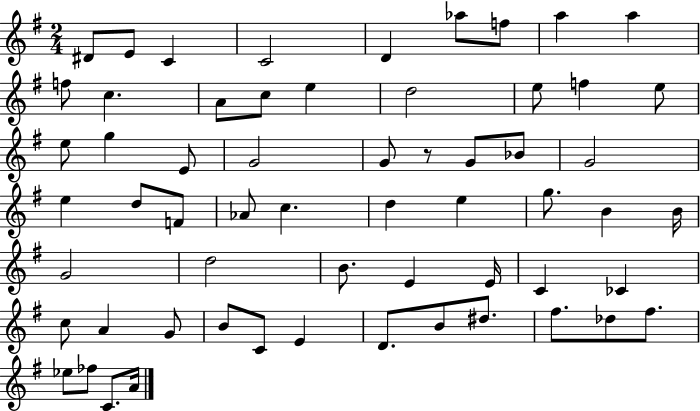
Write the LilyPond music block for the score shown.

{
  \clef treble
  \numericTimeSignature
  \time 2/4
  \key g \major
  dis'8 e'8 c'4 | c'2 | d'4 aes''8 f''8 | a''4 a''4 | \break f''8 c''4. | a'8 c''8 e''4 | d''2 | e''8 f''4 e''8 | \break e''8 g''4 e'8 | g'2 | g'8 r8 g'8 bes'8 | g'2 | \break e''4 d''8 f'8 | aes'8 c''4. | d''4 e''4 | g''8. b'4 b'16 | \break g'2 | d''2 | b'8. e'4 e'16 | c'4 ces'4 | \break c''8 a'4 g'8 | b'8 c'8 e'4 | d'8. b'8 dis''8. | fis''8. des''8 fis''8. | \break ees''8 fes''8 c'8. a'16 | \bar "|."
}